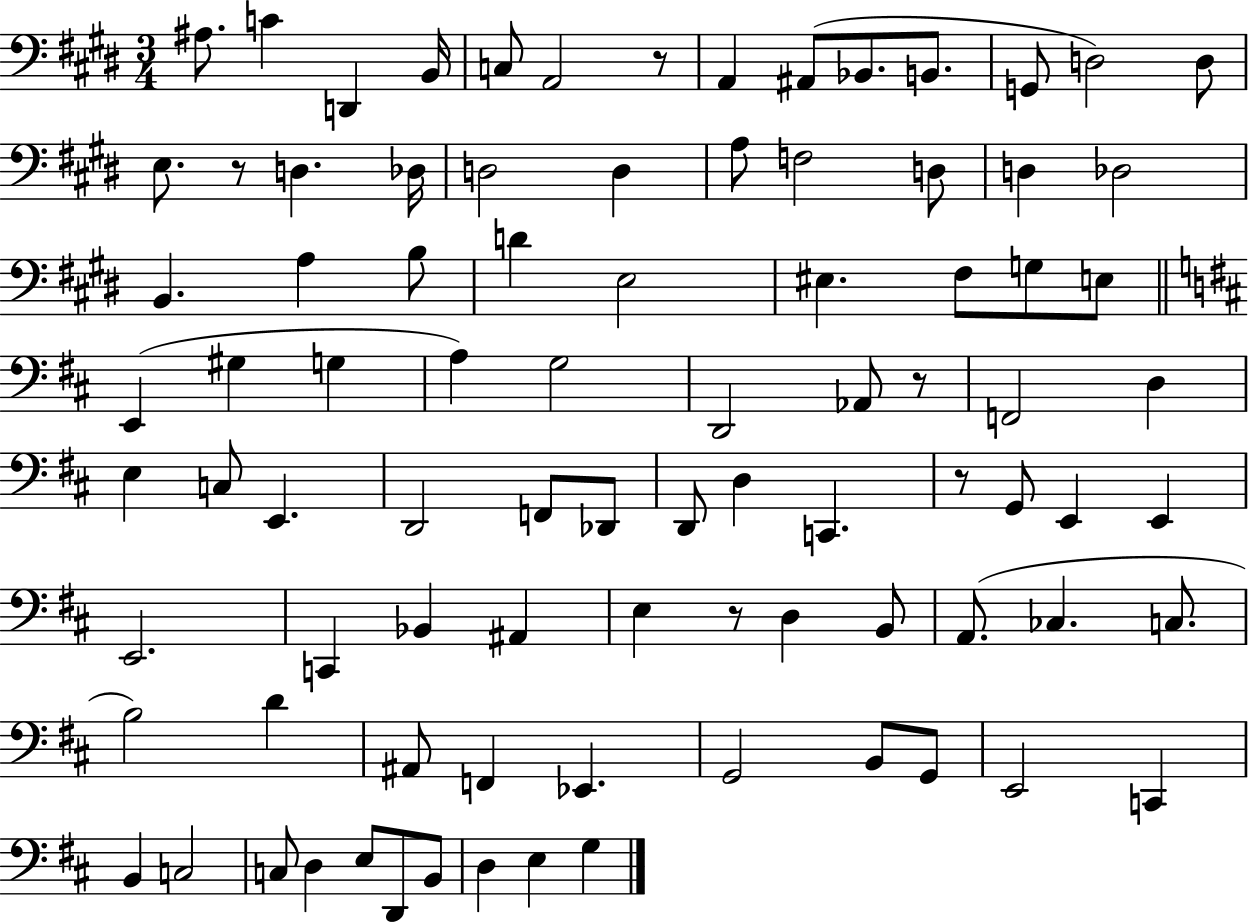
{
  \clef bass
  \numericTimeSignature
  \time 3/4
  \key e \major
  ais8. c'4 d,4 b,16 | c8 a,2 r8 | a,4 ais,8( bes,8. b,8. | g,8 d2) d8 | \break e8. r8 d4. des16 | d2 d4 | a8 f2 d8 | d4 des2 | \break b,4. a4 b8 | d'4 e2 | eis4. fis8 g8 e8 | \bar "||" \break \key d \major e,4( gis4 g4 | a4) g2 | d,2 aes,8 r8 | f,2 d4 | \break e4 c8 e,4. | d,2 f,8 des,8 | d,8 d4 c,4. | r8 g,8 e,4 e,4 | \break e,2. | c,4 bes,4 ais,4 | e4 r8 d4 b,8 | a,8.( ces4. c8. | \break b2) d'4 | ais,8 f,4 ees,4. | g,2 b,8 g,8 | e,2 c,4 | \break b,4 c2 | c8 d4 e8 d,8 b,8 | d4 e4 g4 | \bar "|."
}